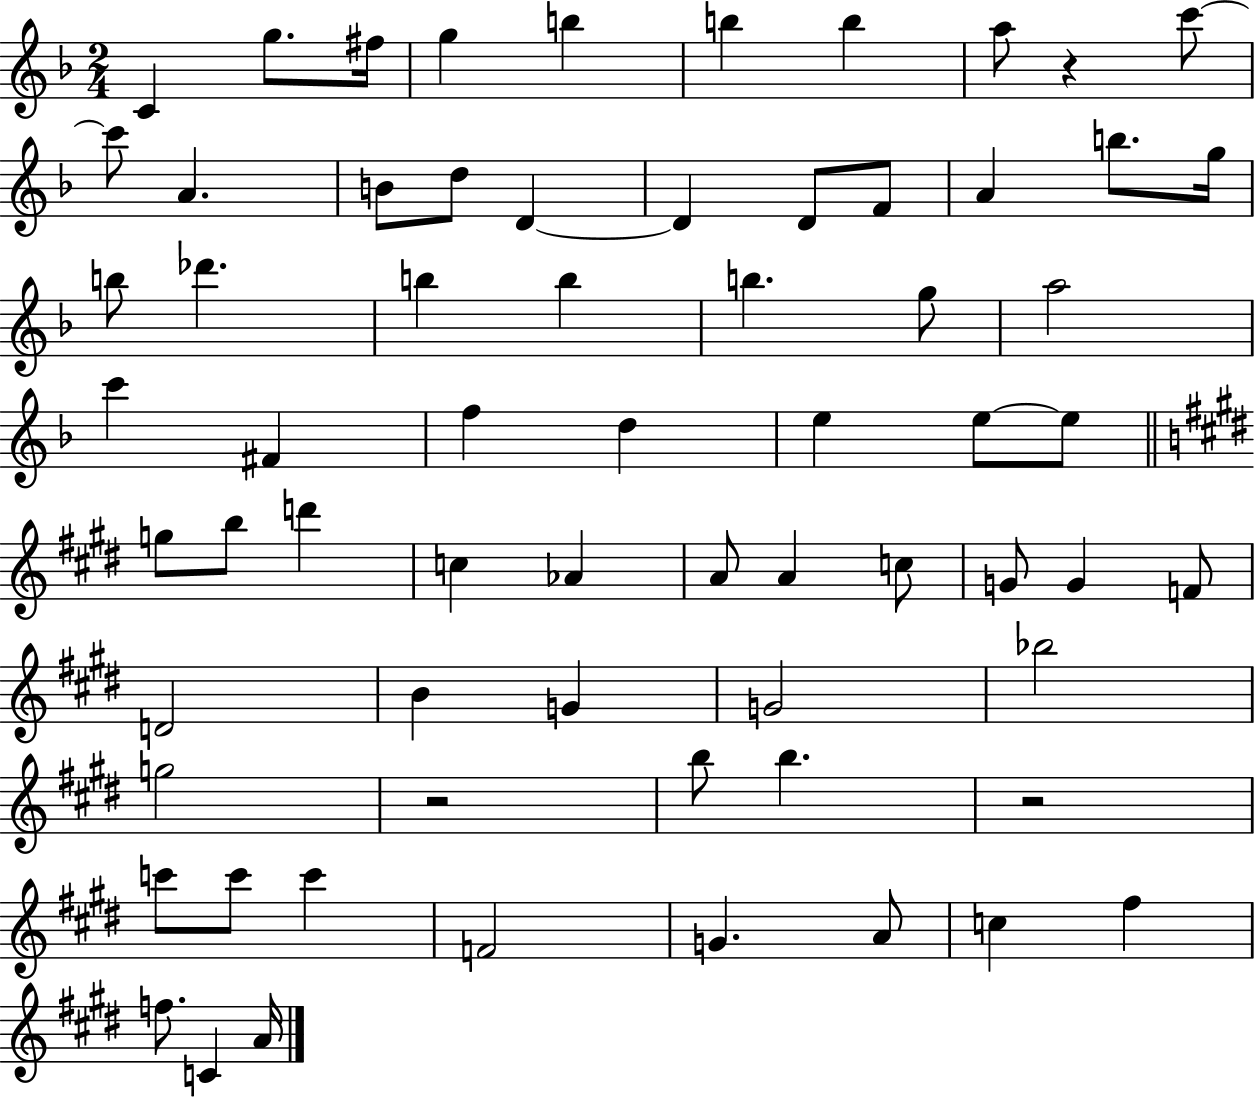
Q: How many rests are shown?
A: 3